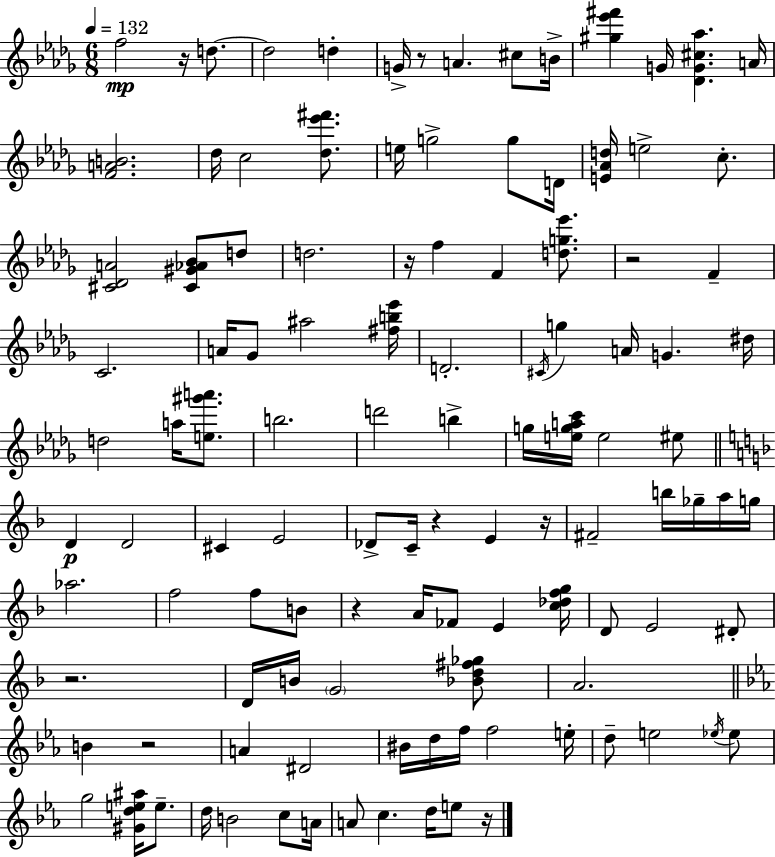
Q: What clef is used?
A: treble